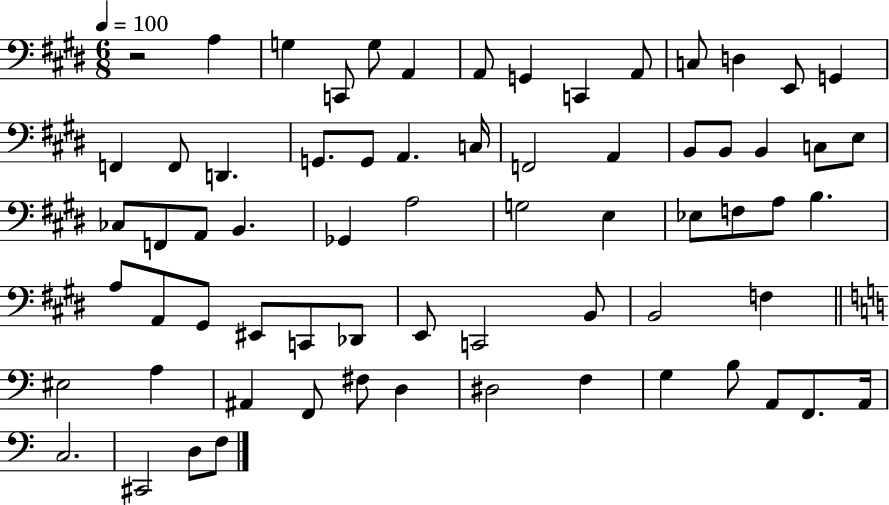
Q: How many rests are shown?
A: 1